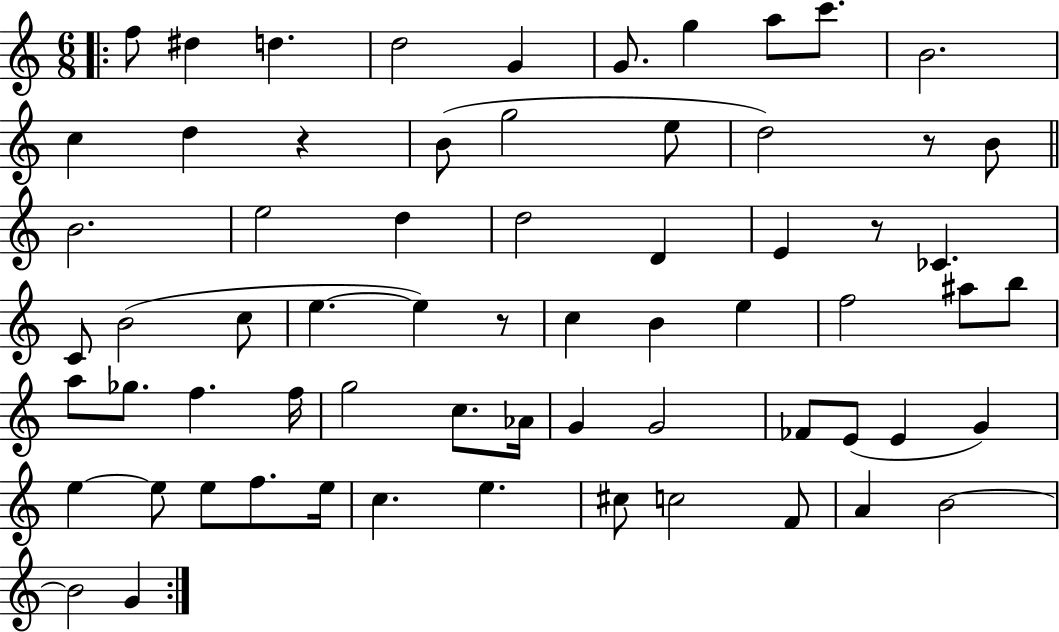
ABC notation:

X:1
T:
M:6/8
L:1/8
K:C
|: f ^d2 =d3 | d4 G2 | G3/2 g2 a c'3/2 | B6 |
c2 d2 z2 | (B g4 e | d4) z B ||
K:Am
B6 | e4 d2 | d4 D2 | E2 z _C3 |
C (B4 c | e3- e2) z | c2 B2 e2 | f4 ^a b |
a _g3/2 f3 f/2 | g4 c3/2 _A/2 | G2 G4 | _F (E E2 G2) |
e2- e e f3/2 e/2 | c3 e3 | ^c =c4 F | A2 B4- |
B4 G2 :|